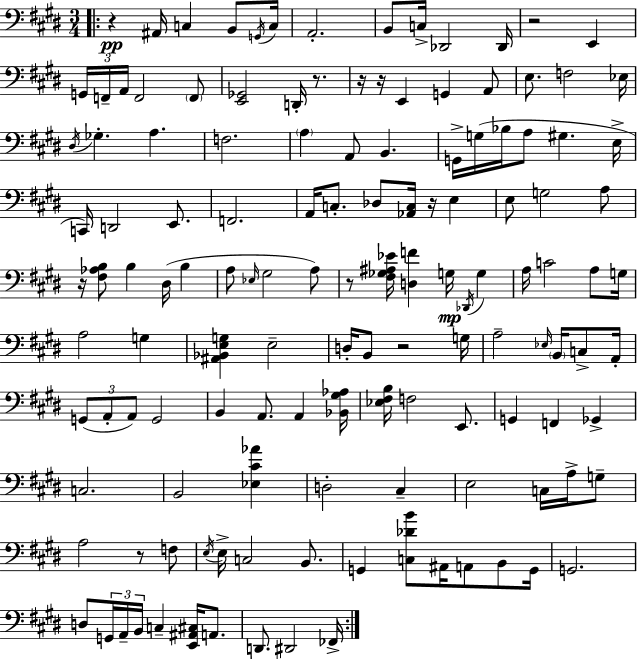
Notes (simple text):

R/q A#2/s C3/q B2/e {G2/s} C3/s A2/h. B2/e C3/s Db2/h Db2/s R/h E2/q 3(G2/s F2/s A2/s) F2/h F2/e [E2,Gb2]/h D2/s R/e. R/s R/s E2/q G2/q A2/e E3/e. F3/h Eb3/s {D#3/s} Gb3/q. A3/q. F3/h. A3/q A2/e B2/q. G2/s G3/s Bb3/s A3/e G#3/q. E3/s C2/s D2/h E2/e. F2/h. A2/s C3/e. Db3/e [Ab2,C3]/s R/s E3/q E3/e G3/h A3/e R/s [F#3,Ab3,B3]/e B3/q D#3/s B3/q A3/e {Eb3/s} G#3/h A3/e R/e [F#3,Gb3,A#3,Eb4]/s [D3,F4]/q G3/s {Db2/s} G3/q A3/s C4/h A3/e G3/s A3/h G3/q [A#2,Bb2,E3,G3]/q E3/h D3/s B2/e R/h G3/s A3/h {Eb3/s} B2/s C3/e A2/s 3(G2/e A2/e A2/e) G2/h B2/q A2/e. A2/q [Bb2,G#3,Ab3]/s [Eb3,F#3,B3]/s F3/h E2/e. G2/q F2/q Gb2/q C3/h. B2/h [Eb3,C#4,Ab4]/q D3/h C#3/q E3/h C3/s A3/s G3/e A3/h R/e F3/e {E3/s} E3/s C3/h B2/e. G2/q [C3,Db4,B4]/e A#2/s A2/e B2/e G2/s G2/h. D3/e 3(G2/s A2/s B2/s) C3/q [E2,A#2,C#3]/s A2/e. D2/e. D#2/h Fb2/s